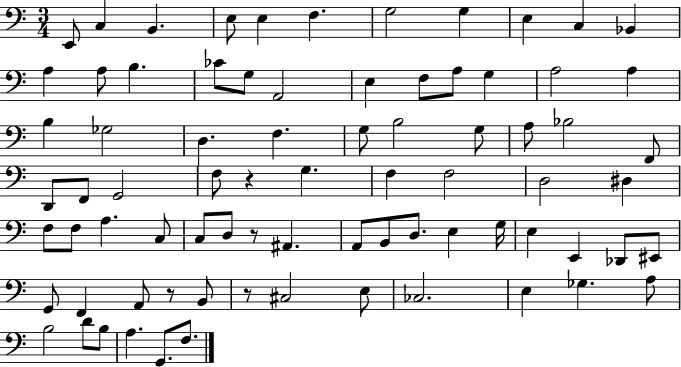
{
  \clef bass
  \numericTimeSignature
  \time 3/4
  \key c \major
  e,8 c4 b,4. | e8 e4 f4. | g2 g4 | e4 c4 bes,4 | \break a4 a8 b4. | ces'8 g8 a,2 | e4 f8 a8 g4 | a2 a4 | \break b4 ges2 | d4. f4. | g8 b2 g8 | a8 bes2 f,8 | \break d,8 f,8 g,2 | f8 r4 g4. | f4 f2 | d2 dis4 | \break f8 f8 a4. c8 | c8 d8 r8 ais,4. | a,8 b,8 d8. e4 g16 | e4 e,4 des,8 eis,8 | \break g,8 f,4 a,8 r8 b,8 | r8 cis2 e8 | ces2. | e4 ges4. a8 | \break b2 d'8 b8 | a4. g,8. f8. | \bar "|."
}